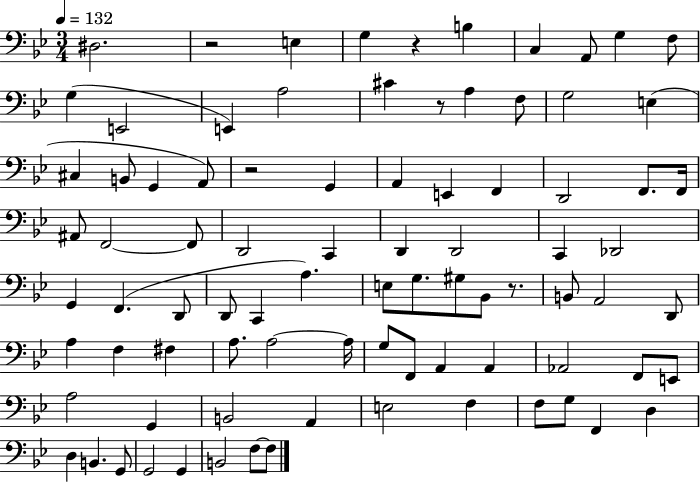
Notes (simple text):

D#3/h. R/h E3/q G3/q R/q B3/q C3/q A2/e G3/q F3/e G3/q E2/h E2/q A3/h C#4/q R/e A3/q F3/e G3/h E3/q C#3/q B2/e G2/q A2/e R/h G2/q A2/q E2/q F2/q D2/h F2/e. F2/s A#2/e F2/h F2/e D2/h C2/q D2/q D2/h C2/q Db2/h G2/q F2/q. D2/e D2/e C2/q A3/q. E3/e G3/e. G#3/e Bb2/e R/e. B2/e A2/h D2/e A3/q F3/q F#3/q A3/e. A3/h A3/s G3/e F2/e A2/q A2/q Ab2/h F2/e E2/e A3/h G2/q B2/h A2/q E3/h F3/q F3/e G3/e F2/q D3/q D3/q B2/q. G2/e G2/h G2/q B2/h F3/e F3/e